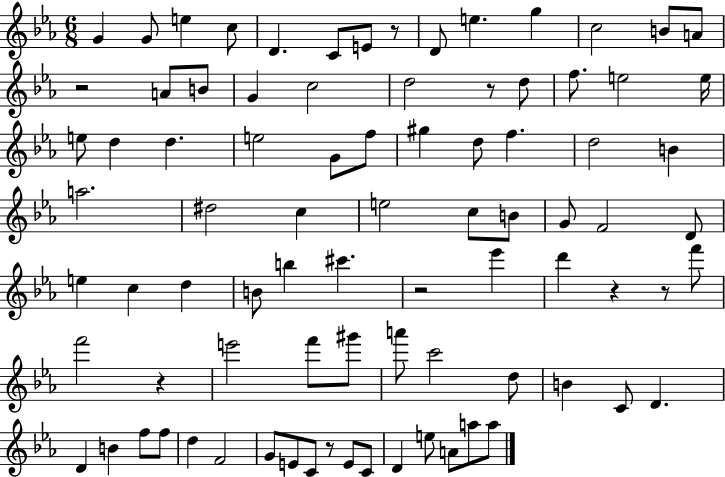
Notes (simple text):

G4/q G4/e E5/q C5/e D4/q. C4/e E4/e R/e D4/e E5/q. G5/q C5/h B4/e A4/e R/h A4/e B4/e G4/q C5/h D5/h R/e D5/e F5/e. E5/h E5/s E5/e D5/q D5/q. E5/h G4/e F5/e G#5/q D5/e F5/q. D5/h B4/q A5/h. D#5/h C5/q E5/h C5/e B4/e G4/e F4/h D4/e E5/q C5/q D5/q B4/e B5/q C#6/q. R/h Eb6/q D6/q R/q R/e F6/e F6/h R/q E6/h F6/e G#6/e A6/e C6/h D5/e B4/q C4/e D4/q. D4/q B4/q F5/e F5/e D5/q F4/h G4/e E4/e C4/e R/e E4/e C4/e D4/q E5/e A4/e A5/e A5/e